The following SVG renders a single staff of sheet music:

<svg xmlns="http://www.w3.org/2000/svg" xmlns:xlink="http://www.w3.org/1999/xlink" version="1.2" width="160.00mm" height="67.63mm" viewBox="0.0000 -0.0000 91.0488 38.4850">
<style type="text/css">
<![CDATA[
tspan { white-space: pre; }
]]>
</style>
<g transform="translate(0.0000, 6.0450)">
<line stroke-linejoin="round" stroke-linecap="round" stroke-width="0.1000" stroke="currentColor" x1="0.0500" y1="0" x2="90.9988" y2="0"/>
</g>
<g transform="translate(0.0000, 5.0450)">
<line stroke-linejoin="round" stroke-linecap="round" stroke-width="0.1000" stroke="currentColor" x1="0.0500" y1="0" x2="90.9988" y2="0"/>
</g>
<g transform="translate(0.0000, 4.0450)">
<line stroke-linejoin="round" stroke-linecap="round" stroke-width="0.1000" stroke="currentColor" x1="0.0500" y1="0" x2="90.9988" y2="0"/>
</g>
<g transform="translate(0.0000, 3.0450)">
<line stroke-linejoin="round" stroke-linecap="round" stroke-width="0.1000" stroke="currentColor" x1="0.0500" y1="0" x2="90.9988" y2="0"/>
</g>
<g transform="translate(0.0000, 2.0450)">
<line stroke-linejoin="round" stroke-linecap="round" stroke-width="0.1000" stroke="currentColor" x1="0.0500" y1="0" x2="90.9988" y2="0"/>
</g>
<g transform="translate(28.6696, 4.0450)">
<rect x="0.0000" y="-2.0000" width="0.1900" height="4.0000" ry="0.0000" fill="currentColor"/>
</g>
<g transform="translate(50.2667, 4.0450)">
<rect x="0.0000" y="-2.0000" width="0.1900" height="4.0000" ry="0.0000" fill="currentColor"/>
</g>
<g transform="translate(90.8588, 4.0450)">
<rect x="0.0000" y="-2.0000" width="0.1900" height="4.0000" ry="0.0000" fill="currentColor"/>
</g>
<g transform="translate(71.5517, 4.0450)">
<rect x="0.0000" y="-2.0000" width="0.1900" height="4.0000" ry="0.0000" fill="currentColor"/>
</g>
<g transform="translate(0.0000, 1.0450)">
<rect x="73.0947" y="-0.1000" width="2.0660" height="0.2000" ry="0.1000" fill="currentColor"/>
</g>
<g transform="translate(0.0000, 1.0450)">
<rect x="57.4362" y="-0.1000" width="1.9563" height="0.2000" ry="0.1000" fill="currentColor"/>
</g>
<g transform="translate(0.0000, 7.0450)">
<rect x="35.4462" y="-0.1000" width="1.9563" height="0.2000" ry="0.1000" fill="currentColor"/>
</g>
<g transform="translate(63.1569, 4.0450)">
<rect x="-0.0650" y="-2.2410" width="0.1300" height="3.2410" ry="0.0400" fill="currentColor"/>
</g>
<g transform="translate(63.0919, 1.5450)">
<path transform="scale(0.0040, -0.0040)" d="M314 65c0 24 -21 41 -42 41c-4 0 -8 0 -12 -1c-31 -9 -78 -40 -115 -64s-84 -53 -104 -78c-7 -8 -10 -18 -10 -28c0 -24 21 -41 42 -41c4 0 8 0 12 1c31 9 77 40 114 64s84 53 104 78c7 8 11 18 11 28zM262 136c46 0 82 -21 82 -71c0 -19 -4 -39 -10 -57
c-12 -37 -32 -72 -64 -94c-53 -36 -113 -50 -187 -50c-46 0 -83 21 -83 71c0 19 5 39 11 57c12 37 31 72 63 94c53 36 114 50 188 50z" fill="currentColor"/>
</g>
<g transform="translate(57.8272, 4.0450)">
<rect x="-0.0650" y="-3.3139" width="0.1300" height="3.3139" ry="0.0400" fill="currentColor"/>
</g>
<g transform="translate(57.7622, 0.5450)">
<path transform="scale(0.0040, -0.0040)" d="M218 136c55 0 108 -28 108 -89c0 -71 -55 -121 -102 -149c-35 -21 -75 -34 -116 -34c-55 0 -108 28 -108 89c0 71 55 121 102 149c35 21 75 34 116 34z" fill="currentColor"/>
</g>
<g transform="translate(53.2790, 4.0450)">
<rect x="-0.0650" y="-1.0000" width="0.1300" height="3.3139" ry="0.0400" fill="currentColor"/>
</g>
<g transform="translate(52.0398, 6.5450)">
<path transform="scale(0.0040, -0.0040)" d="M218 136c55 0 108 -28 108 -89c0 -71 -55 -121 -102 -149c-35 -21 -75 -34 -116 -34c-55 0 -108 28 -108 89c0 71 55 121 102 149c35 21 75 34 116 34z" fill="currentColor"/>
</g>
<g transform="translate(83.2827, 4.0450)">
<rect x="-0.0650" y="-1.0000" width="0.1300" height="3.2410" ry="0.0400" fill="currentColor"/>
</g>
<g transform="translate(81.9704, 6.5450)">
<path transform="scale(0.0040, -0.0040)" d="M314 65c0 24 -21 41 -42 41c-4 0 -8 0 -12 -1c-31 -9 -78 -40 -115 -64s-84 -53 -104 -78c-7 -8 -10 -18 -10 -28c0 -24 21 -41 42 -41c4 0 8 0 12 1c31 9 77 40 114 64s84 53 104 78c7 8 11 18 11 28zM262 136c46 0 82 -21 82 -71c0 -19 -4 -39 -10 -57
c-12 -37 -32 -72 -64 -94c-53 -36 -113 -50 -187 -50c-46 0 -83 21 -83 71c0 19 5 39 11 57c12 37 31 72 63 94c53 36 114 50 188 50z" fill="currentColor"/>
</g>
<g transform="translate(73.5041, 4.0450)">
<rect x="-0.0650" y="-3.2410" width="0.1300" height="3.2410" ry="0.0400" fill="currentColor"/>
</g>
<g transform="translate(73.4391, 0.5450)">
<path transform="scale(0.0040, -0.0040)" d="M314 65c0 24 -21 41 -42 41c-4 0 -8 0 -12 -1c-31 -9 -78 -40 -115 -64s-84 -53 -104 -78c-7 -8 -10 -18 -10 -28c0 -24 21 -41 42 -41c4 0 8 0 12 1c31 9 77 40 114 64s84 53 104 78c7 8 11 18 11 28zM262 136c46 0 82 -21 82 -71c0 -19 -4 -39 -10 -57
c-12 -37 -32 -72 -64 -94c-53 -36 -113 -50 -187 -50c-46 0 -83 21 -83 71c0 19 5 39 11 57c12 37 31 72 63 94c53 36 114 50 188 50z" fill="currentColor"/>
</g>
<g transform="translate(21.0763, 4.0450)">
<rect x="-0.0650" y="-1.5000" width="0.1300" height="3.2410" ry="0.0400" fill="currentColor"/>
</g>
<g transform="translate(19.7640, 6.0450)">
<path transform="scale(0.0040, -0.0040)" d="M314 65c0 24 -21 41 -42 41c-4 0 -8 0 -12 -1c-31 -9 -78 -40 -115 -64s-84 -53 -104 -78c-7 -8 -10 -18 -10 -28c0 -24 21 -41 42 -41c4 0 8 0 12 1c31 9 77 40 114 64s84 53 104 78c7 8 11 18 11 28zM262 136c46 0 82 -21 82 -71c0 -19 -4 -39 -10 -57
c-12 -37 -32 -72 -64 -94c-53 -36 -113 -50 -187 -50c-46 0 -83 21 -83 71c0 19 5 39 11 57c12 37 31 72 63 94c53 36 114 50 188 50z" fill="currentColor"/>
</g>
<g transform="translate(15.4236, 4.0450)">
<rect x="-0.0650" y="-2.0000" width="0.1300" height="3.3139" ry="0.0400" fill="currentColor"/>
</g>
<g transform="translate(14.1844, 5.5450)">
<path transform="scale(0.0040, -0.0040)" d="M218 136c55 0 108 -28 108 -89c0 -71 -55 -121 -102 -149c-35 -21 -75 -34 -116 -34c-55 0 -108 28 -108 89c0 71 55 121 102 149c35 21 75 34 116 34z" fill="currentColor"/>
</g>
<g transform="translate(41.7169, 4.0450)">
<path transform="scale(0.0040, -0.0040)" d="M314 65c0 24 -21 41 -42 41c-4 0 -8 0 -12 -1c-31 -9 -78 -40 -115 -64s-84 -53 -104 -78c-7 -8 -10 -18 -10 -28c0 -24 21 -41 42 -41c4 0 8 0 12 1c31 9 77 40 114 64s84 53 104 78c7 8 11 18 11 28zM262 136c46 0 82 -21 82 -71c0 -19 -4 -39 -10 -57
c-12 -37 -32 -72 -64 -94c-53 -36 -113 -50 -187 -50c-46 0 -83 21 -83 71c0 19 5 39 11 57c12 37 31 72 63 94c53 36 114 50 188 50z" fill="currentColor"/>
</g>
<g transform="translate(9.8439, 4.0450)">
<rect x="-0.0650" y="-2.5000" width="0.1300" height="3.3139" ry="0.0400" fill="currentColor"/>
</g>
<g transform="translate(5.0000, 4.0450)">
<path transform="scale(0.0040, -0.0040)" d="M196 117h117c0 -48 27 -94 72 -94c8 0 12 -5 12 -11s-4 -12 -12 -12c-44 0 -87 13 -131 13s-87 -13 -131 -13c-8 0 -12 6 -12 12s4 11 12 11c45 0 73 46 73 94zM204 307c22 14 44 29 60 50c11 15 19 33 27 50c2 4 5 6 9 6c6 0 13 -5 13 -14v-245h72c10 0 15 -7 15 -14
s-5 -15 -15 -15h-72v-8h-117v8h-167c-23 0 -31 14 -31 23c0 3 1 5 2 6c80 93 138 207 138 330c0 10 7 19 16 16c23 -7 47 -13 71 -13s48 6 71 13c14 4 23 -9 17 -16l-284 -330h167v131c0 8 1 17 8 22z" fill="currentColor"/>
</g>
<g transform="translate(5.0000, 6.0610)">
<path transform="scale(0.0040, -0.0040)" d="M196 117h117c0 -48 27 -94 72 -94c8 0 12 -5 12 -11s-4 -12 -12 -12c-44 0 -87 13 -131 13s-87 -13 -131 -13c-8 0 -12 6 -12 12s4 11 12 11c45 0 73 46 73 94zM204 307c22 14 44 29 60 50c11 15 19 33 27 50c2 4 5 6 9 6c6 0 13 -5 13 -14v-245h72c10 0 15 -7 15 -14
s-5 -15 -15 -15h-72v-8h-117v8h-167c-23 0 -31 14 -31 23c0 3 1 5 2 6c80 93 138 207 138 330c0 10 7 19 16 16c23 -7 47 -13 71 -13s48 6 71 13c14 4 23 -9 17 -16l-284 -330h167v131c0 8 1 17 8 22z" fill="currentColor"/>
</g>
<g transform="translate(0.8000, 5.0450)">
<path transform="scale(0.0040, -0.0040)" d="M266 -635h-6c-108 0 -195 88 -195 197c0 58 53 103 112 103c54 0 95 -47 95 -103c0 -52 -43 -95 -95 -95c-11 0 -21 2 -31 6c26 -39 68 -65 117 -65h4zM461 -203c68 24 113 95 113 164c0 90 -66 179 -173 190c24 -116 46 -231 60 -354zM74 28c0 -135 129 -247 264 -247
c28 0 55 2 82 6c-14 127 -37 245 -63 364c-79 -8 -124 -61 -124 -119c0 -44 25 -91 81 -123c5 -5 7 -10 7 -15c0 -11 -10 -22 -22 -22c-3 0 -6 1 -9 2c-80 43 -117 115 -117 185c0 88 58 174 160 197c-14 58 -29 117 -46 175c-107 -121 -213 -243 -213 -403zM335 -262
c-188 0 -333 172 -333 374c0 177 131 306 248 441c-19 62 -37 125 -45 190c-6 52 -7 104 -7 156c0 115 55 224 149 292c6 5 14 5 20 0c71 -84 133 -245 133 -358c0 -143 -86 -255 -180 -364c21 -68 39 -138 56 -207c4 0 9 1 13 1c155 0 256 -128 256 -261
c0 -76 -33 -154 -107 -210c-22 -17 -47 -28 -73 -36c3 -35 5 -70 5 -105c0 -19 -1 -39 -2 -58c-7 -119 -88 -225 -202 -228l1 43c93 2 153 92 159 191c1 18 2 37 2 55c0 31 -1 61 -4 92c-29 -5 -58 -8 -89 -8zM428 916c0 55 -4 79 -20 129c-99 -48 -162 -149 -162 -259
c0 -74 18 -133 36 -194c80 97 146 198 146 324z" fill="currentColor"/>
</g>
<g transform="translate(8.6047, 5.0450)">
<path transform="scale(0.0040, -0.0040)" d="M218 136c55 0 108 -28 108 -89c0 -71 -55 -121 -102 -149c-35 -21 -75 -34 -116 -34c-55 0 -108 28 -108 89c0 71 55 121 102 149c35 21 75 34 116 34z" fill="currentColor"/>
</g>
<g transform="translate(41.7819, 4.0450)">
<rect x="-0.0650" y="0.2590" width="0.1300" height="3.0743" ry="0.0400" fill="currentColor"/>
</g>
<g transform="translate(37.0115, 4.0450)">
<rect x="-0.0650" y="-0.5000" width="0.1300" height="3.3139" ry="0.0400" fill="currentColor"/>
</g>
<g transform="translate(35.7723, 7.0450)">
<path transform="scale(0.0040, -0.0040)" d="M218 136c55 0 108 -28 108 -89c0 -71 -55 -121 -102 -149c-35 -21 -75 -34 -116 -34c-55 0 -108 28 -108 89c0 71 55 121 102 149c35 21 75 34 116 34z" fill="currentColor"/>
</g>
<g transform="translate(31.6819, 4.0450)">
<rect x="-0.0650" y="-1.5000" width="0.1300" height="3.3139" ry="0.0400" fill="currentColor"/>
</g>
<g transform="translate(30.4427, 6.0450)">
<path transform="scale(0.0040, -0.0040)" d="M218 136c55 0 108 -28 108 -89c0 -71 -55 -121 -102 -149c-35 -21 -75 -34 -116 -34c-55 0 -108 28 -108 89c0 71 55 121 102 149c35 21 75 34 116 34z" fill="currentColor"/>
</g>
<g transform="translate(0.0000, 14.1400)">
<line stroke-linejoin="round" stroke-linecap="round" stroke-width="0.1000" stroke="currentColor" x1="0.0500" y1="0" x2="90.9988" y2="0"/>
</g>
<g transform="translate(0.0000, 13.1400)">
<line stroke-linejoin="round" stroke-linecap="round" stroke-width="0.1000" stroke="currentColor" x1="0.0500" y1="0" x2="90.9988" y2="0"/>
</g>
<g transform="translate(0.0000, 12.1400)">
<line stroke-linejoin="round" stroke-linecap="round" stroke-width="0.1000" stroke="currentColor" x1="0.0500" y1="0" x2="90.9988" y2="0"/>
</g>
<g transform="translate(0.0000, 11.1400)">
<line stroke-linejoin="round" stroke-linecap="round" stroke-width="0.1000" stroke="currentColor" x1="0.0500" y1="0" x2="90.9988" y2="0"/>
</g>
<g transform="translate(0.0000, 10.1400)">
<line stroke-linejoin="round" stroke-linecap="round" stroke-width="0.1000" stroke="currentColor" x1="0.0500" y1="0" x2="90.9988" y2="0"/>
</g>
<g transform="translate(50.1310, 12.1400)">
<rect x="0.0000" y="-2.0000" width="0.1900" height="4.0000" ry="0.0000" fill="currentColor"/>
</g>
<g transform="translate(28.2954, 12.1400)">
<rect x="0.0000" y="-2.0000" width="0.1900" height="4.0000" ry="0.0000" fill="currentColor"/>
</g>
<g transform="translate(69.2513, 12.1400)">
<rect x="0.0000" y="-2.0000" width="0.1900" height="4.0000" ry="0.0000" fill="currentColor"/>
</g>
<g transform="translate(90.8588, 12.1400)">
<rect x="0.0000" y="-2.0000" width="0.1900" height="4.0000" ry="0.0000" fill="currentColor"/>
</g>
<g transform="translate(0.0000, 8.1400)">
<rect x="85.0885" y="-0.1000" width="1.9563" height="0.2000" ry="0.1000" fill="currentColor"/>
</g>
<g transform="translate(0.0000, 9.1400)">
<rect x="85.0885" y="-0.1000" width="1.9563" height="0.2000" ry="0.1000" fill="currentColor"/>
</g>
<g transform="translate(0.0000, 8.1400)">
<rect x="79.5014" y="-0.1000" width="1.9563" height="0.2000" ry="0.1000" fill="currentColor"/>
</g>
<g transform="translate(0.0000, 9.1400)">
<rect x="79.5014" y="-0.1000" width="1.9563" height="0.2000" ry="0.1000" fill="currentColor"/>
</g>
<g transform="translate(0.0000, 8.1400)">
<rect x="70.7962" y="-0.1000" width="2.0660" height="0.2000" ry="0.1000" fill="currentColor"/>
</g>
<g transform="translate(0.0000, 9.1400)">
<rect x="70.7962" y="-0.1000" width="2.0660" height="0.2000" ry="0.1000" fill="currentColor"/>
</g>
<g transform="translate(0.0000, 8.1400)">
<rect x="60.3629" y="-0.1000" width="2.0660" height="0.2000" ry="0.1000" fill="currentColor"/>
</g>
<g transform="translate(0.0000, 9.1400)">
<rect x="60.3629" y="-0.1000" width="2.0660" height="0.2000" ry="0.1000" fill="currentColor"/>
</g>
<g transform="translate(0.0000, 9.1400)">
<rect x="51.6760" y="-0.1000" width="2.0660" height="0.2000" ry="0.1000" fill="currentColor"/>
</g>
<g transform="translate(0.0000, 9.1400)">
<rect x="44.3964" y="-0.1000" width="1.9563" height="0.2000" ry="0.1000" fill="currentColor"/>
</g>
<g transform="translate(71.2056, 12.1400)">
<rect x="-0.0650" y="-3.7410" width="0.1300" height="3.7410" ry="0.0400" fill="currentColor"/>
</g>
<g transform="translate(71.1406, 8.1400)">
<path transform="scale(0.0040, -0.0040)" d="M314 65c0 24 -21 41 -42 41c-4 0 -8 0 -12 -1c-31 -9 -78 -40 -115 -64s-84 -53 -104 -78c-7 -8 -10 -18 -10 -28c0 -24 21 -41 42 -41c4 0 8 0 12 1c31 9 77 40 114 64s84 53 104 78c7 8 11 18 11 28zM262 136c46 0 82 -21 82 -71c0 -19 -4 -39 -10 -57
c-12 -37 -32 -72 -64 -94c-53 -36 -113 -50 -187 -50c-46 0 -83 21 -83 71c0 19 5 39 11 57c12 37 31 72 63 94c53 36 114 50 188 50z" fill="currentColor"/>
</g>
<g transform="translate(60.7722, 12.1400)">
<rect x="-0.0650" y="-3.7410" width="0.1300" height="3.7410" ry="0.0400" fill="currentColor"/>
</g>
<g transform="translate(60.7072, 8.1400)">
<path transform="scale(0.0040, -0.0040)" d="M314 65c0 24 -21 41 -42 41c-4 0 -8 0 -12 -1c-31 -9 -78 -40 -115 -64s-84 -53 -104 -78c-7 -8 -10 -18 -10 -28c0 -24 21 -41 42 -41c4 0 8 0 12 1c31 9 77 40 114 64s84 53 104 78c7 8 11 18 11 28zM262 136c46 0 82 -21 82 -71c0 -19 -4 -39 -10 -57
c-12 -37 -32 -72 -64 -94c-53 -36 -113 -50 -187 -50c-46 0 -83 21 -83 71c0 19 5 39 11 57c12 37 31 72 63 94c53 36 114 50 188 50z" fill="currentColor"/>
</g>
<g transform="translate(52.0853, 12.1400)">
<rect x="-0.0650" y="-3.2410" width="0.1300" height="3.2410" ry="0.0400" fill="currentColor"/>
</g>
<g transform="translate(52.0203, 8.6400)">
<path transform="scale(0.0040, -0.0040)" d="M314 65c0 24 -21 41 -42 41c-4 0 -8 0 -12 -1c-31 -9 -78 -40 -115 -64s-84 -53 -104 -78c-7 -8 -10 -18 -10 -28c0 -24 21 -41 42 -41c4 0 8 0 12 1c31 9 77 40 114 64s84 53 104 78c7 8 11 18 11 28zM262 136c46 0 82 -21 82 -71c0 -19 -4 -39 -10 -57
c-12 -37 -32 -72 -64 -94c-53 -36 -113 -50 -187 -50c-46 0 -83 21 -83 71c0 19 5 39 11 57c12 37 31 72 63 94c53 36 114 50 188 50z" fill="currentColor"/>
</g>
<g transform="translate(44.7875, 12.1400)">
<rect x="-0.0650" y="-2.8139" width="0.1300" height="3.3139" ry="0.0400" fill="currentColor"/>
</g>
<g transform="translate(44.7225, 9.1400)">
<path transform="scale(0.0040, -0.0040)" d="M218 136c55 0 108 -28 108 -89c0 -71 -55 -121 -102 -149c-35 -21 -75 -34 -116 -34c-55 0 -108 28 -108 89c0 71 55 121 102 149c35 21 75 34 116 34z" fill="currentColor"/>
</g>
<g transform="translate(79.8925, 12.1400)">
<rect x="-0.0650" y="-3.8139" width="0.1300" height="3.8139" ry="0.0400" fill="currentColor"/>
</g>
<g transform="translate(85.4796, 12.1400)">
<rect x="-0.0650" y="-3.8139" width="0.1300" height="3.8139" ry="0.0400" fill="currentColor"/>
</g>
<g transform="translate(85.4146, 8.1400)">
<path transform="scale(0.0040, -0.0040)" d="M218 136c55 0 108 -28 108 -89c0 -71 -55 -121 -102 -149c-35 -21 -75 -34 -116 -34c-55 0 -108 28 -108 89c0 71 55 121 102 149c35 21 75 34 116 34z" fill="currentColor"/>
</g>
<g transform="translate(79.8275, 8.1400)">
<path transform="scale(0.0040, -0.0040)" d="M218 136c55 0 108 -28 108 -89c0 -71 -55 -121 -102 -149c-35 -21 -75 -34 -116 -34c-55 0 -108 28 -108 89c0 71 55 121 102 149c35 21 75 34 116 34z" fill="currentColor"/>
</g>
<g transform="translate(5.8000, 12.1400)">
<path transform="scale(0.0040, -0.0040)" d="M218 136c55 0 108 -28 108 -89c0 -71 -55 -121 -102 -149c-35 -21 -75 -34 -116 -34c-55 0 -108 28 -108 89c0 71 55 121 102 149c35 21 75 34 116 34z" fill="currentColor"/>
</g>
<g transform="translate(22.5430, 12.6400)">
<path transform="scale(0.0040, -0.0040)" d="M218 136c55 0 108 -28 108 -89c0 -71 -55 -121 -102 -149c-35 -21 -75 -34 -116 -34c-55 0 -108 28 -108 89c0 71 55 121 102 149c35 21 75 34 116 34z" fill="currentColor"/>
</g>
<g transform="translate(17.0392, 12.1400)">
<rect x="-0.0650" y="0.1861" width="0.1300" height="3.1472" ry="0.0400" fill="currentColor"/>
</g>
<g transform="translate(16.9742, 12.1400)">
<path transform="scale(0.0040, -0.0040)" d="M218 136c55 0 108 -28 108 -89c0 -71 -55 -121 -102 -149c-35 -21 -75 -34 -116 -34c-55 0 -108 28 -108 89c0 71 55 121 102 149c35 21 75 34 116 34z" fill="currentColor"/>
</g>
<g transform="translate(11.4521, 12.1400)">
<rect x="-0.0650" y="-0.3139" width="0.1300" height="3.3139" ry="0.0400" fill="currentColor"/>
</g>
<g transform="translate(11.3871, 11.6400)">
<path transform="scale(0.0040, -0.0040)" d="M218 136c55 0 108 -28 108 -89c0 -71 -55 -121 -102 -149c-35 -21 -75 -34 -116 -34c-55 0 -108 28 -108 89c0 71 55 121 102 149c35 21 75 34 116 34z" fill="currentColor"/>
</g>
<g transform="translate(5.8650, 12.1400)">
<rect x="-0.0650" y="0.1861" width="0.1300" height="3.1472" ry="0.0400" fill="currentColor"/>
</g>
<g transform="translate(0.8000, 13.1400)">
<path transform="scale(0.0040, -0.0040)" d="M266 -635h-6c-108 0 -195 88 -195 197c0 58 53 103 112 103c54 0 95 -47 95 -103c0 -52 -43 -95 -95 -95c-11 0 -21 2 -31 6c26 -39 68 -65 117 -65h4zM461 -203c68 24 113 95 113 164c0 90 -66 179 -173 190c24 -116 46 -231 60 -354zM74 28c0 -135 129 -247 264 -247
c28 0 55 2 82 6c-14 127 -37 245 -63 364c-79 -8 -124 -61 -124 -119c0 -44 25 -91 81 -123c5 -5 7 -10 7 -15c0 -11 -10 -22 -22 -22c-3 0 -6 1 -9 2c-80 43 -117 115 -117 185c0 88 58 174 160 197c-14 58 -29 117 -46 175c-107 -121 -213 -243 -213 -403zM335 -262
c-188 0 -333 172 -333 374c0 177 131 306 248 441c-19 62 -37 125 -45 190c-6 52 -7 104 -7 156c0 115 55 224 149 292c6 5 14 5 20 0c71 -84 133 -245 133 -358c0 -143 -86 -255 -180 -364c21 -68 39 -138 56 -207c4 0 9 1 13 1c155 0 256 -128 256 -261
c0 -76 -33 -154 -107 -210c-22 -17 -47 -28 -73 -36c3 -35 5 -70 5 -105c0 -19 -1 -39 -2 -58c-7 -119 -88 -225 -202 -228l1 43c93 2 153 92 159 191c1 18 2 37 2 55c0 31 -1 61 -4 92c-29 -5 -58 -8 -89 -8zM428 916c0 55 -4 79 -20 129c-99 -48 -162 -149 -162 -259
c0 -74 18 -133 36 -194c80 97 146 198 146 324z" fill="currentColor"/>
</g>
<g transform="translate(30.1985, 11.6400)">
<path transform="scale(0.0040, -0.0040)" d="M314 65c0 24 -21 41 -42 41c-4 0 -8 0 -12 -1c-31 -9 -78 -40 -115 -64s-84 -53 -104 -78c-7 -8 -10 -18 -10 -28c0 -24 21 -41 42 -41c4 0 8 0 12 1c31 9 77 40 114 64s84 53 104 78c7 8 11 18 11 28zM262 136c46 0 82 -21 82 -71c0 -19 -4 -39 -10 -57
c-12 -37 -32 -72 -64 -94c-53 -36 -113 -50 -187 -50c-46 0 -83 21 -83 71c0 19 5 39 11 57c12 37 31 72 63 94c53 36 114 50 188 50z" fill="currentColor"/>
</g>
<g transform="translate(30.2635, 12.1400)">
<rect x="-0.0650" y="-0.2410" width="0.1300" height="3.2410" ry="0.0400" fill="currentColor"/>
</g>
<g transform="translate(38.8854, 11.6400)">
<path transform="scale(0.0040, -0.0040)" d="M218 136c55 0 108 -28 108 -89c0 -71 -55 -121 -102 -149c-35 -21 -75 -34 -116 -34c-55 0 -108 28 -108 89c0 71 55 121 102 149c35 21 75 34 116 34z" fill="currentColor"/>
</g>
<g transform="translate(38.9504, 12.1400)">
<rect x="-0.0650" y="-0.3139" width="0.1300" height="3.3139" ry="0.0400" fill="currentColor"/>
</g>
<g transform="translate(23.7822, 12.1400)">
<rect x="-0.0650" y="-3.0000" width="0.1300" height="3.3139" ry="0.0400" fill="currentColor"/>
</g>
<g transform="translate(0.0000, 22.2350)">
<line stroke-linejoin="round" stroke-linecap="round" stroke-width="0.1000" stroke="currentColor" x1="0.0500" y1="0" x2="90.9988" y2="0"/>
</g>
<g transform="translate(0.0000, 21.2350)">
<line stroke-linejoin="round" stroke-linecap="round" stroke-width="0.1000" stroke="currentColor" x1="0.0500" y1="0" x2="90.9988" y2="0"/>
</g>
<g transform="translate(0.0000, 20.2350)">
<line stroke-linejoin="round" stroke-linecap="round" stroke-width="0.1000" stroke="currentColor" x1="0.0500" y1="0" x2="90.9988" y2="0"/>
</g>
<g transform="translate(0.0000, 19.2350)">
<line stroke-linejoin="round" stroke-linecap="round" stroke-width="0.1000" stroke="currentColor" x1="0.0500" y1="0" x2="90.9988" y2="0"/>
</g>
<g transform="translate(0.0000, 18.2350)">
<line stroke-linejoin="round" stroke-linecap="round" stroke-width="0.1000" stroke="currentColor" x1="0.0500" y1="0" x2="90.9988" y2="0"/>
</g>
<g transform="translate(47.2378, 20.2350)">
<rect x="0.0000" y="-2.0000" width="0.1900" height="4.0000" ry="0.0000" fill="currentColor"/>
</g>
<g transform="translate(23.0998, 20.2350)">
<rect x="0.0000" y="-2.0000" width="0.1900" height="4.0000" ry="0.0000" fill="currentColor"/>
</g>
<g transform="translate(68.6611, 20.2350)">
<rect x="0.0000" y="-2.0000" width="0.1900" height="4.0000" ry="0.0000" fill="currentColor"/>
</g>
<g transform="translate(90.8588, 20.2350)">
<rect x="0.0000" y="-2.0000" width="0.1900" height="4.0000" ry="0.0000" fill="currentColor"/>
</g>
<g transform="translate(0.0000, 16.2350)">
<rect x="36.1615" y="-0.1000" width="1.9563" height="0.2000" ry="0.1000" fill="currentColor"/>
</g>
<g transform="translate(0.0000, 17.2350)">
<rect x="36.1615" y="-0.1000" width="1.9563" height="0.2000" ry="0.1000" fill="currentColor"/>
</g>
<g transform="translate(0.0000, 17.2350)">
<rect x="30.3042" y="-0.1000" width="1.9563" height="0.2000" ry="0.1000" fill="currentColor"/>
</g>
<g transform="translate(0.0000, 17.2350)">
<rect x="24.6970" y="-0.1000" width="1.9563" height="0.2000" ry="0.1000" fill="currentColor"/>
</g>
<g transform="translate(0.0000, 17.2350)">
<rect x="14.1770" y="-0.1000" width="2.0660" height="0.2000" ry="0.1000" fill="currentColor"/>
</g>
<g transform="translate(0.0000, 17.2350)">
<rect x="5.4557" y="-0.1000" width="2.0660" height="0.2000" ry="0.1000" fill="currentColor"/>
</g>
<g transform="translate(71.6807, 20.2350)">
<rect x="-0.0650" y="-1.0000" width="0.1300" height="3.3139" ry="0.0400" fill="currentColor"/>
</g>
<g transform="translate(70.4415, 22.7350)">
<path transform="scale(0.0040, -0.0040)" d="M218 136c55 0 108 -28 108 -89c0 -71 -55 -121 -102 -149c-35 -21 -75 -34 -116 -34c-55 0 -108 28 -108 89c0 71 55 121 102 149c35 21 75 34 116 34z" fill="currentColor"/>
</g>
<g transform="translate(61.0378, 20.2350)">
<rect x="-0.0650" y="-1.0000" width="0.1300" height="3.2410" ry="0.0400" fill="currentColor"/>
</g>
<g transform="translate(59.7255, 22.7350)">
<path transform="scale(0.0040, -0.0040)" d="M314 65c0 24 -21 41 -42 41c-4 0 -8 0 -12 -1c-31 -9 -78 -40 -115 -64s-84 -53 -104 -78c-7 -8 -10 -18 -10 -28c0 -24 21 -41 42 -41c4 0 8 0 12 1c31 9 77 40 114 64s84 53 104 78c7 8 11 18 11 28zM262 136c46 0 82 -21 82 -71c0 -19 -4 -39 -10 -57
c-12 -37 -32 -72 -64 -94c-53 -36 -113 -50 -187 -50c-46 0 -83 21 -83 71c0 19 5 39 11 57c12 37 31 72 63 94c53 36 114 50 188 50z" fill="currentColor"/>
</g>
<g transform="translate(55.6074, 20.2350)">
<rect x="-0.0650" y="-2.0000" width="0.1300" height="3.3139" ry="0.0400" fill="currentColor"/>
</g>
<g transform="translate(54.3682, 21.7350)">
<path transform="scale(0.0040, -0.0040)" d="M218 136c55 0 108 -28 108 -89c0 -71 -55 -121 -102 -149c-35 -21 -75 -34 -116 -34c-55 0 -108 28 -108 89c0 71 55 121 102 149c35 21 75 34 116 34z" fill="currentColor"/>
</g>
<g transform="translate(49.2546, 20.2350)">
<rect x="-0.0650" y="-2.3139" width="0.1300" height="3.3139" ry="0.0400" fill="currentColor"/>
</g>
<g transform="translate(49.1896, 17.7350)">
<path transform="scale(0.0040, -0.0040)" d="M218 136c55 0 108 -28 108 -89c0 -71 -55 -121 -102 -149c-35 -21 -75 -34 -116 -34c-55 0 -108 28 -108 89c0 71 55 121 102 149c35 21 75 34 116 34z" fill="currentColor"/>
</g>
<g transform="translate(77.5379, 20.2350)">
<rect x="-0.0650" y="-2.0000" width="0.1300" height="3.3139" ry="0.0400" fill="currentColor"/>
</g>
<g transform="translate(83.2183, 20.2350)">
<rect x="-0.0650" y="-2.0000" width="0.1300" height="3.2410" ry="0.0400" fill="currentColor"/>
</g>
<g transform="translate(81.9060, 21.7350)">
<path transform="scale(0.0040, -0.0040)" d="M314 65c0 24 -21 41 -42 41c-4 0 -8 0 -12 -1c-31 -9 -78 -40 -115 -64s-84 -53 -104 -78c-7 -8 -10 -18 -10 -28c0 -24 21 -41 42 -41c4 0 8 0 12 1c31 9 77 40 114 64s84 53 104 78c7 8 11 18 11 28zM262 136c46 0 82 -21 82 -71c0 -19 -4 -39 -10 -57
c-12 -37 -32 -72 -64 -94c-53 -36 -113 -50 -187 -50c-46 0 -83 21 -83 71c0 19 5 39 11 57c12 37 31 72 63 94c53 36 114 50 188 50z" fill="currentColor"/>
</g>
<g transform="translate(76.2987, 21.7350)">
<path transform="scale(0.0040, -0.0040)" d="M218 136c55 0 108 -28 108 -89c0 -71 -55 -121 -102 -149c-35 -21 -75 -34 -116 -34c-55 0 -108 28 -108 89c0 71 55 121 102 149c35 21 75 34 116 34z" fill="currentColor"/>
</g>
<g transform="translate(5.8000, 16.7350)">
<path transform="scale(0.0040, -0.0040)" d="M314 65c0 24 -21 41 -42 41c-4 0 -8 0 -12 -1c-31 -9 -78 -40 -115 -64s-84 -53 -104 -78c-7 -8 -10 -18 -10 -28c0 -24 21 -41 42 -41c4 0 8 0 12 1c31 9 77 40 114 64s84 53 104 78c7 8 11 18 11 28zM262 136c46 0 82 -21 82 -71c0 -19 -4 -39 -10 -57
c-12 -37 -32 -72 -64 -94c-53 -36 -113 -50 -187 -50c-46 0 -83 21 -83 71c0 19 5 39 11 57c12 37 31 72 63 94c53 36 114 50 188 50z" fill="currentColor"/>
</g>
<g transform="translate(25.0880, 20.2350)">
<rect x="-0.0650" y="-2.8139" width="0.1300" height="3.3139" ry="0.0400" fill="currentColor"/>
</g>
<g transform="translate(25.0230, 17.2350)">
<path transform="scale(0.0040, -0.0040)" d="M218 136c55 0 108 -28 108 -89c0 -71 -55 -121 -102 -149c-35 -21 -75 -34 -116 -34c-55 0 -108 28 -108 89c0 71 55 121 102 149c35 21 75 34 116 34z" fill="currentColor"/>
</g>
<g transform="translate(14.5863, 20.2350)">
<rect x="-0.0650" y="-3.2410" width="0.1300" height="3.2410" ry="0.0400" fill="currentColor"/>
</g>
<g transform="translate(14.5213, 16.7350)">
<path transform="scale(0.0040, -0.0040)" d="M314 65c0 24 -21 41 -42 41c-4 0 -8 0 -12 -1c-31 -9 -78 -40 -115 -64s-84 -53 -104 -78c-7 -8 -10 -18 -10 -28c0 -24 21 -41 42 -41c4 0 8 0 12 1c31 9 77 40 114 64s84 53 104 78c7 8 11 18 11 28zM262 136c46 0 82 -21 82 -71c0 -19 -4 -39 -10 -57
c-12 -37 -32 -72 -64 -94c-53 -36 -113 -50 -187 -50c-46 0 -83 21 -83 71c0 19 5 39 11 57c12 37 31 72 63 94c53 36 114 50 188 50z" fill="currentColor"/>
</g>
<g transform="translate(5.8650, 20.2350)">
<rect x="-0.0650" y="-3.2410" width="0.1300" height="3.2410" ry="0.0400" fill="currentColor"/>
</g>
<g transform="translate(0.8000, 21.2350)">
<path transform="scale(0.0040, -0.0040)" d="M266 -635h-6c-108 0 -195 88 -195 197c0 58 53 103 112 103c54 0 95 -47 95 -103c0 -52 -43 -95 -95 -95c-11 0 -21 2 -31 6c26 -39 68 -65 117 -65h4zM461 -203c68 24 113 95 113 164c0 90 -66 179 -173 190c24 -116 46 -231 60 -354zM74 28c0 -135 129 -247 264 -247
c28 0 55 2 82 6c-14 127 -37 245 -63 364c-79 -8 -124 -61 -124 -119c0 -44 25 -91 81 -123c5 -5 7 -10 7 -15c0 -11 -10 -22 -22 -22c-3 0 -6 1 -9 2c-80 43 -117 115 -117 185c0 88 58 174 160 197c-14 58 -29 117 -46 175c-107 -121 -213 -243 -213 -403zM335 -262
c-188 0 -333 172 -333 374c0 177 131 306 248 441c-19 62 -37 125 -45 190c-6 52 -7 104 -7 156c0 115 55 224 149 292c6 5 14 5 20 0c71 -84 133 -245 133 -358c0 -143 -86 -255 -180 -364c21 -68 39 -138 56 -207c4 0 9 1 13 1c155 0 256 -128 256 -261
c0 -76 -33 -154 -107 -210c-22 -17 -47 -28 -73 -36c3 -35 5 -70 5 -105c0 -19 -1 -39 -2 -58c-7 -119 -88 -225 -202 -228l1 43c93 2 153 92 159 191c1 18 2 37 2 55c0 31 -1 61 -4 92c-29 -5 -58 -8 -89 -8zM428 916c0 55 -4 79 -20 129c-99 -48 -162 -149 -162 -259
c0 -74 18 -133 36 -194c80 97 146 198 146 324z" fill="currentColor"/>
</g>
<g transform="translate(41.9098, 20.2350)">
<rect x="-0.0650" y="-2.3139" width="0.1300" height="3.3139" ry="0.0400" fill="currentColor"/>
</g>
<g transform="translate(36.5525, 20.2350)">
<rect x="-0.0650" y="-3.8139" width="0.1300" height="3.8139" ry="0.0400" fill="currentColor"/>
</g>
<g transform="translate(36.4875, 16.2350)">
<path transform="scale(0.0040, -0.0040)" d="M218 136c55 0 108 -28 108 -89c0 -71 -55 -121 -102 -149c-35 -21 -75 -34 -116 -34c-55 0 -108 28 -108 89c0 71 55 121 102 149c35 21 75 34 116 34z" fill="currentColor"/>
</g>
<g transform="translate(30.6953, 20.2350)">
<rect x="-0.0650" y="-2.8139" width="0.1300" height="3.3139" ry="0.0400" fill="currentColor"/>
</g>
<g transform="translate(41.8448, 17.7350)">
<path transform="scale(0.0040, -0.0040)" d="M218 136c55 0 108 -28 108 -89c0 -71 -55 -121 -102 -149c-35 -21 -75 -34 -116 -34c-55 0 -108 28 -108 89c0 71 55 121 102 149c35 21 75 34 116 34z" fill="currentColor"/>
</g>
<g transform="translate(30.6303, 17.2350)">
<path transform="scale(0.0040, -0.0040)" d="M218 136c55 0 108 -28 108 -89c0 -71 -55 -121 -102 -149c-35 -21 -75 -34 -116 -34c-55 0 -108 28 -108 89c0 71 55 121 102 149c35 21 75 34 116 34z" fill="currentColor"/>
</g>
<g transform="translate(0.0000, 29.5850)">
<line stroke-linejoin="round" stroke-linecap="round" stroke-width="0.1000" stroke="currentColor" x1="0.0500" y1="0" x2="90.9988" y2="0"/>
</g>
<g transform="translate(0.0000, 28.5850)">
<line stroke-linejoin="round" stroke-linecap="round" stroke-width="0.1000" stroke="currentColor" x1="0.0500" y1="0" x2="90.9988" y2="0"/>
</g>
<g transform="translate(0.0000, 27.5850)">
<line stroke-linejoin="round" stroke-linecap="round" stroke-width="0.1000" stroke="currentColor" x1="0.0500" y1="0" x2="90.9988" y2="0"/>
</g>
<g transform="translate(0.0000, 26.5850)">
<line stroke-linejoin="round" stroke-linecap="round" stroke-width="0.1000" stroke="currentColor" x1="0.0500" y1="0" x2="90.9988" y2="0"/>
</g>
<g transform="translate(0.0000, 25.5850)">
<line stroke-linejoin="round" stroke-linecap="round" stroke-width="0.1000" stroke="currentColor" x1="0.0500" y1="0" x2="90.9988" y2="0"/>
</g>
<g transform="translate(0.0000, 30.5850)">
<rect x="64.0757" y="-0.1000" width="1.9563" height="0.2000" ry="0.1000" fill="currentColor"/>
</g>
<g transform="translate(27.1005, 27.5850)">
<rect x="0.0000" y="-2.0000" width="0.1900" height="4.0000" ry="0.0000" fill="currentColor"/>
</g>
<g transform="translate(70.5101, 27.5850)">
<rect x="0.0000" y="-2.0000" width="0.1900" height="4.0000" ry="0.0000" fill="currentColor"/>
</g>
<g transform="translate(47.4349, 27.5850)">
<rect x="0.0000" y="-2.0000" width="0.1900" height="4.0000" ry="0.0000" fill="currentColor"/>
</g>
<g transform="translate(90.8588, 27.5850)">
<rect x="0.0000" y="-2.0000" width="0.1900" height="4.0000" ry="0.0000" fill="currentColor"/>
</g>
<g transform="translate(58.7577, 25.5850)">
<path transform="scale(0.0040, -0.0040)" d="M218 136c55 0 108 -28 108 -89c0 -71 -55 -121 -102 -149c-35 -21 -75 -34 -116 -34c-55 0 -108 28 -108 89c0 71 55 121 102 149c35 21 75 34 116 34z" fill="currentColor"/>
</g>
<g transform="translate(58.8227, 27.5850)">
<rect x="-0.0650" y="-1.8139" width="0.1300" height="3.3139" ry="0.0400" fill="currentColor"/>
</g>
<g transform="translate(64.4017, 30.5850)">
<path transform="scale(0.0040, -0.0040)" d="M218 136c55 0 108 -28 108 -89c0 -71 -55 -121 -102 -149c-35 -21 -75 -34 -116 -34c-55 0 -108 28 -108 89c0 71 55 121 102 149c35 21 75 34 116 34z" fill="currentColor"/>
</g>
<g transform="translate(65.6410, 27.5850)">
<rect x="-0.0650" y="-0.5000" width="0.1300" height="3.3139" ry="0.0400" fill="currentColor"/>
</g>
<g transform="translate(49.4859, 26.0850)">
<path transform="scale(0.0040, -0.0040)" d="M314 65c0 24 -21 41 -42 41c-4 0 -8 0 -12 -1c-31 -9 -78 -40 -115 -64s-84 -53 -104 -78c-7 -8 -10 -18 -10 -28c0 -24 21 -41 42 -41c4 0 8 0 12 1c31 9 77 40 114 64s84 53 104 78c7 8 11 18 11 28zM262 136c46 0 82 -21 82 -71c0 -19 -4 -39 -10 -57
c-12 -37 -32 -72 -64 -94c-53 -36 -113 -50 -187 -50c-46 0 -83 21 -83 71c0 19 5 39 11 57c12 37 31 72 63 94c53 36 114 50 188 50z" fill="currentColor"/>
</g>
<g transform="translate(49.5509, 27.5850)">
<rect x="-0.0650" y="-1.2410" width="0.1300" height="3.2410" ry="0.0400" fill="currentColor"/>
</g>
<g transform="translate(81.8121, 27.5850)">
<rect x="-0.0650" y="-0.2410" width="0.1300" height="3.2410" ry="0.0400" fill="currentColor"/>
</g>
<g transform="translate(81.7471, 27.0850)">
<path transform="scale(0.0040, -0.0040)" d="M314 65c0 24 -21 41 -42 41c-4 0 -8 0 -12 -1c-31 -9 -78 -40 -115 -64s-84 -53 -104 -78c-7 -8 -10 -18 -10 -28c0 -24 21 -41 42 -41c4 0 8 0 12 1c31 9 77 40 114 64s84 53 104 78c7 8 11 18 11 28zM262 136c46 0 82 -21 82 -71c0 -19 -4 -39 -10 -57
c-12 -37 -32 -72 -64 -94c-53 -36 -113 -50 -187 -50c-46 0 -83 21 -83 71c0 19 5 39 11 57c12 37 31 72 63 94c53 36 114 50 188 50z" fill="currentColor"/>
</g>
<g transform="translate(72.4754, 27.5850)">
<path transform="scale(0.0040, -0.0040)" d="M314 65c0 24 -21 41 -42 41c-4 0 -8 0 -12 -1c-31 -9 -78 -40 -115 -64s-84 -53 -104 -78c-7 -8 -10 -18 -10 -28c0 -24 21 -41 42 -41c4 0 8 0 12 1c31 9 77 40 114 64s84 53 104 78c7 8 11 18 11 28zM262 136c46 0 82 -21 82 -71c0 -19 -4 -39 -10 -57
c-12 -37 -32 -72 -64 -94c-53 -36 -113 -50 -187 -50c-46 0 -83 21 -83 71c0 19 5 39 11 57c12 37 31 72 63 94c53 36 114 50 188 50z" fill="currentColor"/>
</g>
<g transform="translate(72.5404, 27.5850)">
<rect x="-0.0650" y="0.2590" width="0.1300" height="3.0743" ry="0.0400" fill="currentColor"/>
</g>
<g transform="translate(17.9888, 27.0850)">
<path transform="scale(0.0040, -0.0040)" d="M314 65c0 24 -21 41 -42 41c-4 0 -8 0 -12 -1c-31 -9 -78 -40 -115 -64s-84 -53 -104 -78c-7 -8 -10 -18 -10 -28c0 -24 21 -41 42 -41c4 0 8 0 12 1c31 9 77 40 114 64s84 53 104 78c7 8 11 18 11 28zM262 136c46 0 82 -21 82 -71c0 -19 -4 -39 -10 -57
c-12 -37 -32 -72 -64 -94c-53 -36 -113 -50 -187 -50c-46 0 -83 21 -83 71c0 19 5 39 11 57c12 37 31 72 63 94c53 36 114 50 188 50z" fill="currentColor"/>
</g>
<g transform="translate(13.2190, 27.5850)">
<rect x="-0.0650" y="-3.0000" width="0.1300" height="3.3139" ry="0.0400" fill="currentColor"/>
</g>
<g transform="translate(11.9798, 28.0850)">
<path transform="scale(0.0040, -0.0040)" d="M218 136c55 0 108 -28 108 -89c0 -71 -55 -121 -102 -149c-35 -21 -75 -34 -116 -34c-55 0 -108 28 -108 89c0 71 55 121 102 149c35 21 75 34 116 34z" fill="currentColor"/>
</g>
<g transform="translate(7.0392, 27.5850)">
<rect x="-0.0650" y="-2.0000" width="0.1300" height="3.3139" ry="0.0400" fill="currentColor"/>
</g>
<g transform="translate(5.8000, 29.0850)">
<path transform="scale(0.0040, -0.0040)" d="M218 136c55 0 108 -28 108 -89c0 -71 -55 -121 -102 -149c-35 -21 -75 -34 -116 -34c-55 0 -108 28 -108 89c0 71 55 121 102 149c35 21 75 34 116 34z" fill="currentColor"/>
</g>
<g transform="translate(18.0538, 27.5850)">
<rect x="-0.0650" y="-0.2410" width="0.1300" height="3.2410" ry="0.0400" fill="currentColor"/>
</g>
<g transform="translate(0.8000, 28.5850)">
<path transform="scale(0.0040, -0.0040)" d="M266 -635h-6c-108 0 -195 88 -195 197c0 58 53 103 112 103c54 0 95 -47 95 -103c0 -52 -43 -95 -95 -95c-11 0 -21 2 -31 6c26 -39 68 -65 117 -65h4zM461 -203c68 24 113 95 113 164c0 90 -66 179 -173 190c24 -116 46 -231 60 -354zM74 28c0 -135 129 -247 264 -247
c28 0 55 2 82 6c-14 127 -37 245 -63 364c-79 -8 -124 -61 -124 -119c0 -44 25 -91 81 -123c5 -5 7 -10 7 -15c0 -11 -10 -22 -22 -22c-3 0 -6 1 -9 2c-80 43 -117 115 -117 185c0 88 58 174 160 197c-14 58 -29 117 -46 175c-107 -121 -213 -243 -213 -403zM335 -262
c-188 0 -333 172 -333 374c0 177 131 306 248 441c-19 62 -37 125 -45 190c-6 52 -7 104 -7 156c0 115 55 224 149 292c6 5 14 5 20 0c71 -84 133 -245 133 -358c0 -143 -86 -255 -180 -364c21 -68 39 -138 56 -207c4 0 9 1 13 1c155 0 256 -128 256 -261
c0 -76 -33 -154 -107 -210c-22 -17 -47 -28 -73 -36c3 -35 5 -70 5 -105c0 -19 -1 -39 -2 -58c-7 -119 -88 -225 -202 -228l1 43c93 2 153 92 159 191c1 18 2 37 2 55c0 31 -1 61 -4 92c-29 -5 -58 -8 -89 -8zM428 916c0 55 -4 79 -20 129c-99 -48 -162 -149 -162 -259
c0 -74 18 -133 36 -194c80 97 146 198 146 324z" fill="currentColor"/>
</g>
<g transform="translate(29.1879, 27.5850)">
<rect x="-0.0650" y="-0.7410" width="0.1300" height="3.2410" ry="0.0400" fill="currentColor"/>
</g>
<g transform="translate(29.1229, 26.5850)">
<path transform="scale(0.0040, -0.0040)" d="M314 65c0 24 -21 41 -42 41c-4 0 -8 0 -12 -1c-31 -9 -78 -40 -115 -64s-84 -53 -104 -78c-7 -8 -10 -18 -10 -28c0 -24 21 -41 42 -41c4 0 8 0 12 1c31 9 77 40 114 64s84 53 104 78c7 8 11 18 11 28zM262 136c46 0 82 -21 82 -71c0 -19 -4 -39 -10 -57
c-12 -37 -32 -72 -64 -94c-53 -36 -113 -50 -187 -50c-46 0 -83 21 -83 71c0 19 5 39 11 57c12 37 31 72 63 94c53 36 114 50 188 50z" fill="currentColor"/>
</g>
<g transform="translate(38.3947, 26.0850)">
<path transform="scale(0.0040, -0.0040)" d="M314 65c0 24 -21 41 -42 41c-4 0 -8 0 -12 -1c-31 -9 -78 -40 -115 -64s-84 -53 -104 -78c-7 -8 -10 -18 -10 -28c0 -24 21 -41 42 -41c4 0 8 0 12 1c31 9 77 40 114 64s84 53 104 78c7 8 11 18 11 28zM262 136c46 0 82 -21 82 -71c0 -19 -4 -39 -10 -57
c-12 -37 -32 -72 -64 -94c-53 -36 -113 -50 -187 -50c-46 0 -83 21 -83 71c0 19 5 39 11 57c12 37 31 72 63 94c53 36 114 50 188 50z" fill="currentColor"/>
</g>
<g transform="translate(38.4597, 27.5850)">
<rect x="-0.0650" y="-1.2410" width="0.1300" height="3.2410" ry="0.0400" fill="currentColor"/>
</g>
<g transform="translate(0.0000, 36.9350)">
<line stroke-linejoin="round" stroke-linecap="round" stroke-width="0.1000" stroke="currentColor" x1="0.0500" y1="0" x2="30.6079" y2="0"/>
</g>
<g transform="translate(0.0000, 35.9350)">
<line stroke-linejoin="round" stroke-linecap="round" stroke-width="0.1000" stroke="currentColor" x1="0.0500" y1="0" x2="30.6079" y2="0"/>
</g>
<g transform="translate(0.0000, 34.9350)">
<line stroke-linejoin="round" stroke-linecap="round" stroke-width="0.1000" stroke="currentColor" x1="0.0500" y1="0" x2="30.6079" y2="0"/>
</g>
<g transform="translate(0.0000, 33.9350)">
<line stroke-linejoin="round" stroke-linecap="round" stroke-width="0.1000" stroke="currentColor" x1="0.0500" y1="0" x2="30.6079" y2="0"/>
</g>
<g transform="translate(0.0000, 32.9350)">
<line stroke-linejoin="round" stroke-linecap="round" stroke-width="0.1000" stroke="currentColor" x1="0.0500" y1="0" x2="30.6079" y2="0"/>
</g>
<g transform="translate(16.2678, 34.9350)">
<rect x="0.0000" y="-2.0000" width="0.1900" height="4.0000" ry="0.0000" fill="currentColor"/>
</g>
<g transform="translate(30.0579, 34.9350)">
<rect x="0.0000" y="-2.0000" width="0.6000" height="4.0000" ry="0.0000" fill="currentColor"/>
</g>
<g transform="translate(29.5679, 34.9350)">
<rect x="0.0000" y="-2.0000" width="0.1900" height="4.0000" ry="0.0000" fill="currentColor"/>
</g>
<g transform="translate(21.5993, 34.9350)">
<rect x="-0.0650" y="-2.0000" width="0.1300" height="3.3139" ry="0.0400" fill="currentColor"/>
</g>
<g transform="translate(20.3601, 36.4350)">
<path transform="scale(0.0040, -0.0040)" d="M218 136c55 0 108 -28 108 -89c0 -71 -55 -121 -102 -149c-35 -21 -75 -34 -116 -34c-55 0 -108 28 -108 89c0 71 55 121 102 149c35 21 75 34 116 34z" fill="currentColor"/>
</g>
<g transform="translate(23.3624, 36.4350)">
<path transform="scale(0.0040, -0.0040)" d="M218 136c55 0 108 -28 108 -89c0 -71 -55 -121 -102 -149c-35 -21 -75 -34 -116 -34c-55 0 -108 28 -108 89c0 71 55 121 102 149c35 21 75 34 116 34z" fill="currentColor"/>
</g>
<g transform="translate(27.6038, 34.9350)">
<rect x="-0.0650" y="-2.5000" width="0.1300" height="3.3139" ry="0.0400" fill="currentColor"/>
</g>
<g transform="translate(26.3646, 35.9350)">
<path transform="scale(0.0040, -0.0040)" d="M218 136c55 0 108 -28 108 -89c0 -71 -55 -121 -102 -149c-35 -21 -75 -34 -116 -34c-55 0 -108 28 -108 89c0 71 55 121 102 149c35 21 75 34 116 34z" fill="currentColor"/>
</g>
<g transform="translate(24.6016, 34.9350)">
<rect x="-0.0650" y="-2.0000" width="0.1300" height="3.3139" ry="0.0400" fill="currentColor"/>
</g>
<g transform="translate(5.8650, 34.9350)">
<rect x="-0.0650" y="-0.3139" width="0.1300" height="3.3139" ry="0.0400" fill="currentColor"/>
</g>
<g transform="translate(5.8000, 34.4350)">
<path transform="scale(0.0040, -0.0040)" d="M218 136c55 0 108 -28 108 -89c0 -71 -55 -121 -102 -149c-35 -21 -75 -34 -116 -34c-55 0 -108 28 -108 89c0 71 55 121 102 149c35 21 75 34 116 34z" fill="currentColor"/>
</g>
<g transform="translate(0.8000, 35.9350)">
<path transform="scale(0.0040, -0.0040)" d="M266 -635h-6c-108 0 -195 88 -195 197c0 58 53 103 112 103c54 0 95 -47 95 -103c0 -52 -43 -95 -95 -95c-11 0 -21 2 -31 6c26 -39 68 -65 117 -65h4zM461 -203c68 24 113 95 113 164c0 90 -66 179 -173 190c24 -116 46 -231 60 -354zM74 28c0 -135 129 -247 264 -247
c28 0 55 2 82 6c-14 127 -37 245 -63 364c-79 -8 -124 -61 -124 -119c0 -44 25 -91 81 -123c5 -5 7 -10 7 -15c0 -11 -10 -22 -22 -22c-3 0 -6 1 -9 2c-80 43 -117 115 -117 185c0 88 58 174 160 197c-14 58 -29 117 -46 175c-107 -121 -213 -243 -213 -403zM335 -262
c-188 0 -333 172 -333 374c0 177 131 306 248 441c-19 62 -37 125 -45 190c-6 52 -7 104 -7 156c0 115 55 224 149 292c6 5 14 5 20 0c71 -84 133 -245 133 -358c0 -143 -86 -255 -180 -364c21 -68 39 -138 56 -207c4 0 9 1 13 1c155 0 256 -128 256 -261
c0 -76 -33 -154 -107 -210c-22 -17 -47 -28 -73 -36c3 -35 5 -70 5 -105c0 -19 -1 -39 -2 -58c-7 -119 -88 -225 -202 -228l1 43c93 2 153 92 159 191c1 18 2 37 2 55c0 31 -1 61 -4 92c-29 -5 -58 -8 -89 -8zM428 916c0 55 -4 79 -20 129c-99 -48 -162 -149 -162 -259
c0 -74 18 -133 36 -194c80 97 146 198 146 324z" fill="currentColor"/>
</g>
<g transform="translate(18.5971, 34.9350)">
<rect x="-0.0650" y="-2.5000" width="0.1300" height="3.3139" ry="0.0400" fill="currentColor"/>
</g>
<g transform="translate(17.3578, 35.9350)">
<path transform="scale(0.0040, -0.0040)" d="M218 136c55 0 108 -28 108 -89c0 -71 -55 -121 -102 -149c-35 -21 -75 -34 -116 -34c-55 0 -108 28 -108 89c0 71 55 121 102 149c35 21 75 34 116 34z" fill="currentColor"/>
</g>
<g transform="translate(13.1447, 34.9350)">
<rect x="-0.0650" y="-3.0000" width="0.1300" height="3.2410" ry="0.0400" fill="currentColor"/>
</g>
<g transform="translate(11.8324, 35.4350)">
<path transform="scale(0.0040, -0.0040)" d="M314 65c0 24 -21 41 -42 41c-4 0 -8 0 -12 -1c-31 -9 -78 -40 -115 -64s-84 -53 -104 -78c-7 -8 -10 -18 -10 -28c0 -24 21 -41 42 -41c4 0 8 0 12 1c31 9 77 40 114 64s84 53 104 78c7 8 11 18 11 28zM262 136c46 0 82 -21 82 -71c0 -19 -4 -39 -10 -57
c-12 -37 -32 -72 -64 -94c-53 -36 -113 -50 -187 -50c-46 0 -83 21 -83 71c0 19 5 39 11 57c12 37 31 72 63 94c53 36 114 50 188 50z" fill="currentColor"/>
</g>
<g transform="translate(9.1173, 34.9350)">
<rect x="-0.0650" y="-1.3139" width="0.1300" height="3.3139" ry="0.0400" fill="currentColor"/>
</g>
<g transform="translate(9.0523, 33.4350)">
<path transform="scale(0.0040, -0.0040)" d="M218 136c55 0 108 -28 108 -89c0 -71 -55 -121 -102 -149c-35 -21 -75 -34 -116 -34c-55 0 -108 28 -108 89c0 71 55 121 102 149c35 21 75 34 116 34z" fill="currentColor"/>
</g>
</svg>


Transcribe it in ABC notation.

X:1
T:
M:4/4
L:1/8
K:C
G2 F2 E4 | E2 C2 B4 | D2 b2 g4 | b4 D4 |
B2 c2 B2 A2 | c4 c2 a2 | b4 c'4 | c'4 c'2 c'2 |
b4 b4 | a2 a2 c'2 g2 | g2 F2 D4 | D2 F2 F4 |
F2 A2 c4 | d4 e4 | e4 f2 C2 | B4 c4 |
c2 e2 A4 | G2 F2 F2 G2 |]